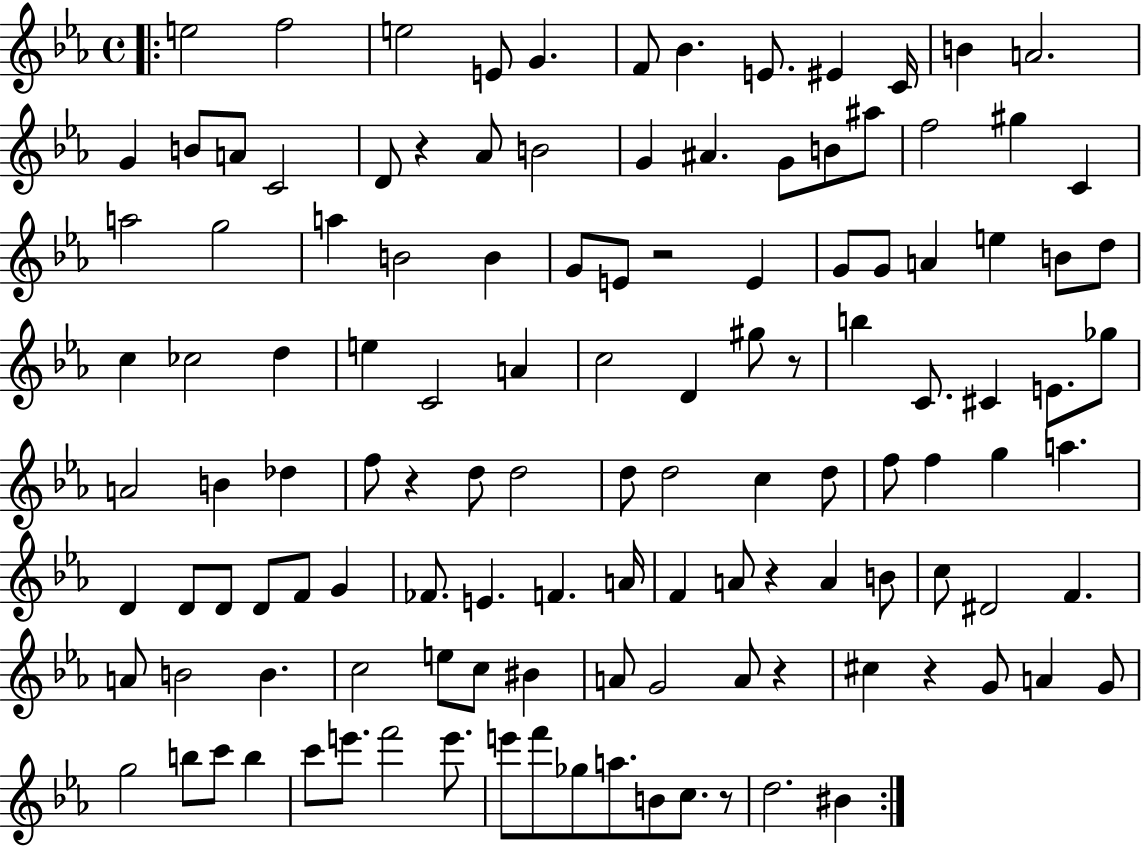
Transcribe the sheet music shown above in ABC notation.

X:1
T:
M:C
L:1/8
K:Eb
|: =e4 f4 | =e4 =E G3 | F B3 =E3/2 ^E2 C/2 | =B2 =A6 |
G2 =B =A C4 | D z2 A =B4 | G2 ^A3 G =B ^a | f4 ^g2 C2 |
=a4 g4 | =a2 =B4 =B2 | G =E z4 =E2 | G G =A2 =e2 =B d |
c2 _c4 d2 | =e2 C4 =A2 | c4 D2 ^g z | =b2 C3/2 ^C2 =E3/2 _g |
=A4 =B2 _d2 | f z2 d d4 | d d4 c2 d | f f2 g2 =a3 |
D2 D D D F G2 | _F3/2 =E3 =F3 =A/2 | F2 =A z2 =A2 =B | c ^D4 F3 |
=A =B4 =B3 | c4 =e c ^B2 | =A G4 =A z2 | ^c2 z2 G =A2 G |
g4 =b c' =b2 | c' =e'3/2 f'4 =e'3/2 | =e' f' _g =a3/2 =B c3/2 z | d6 ^B2 :|